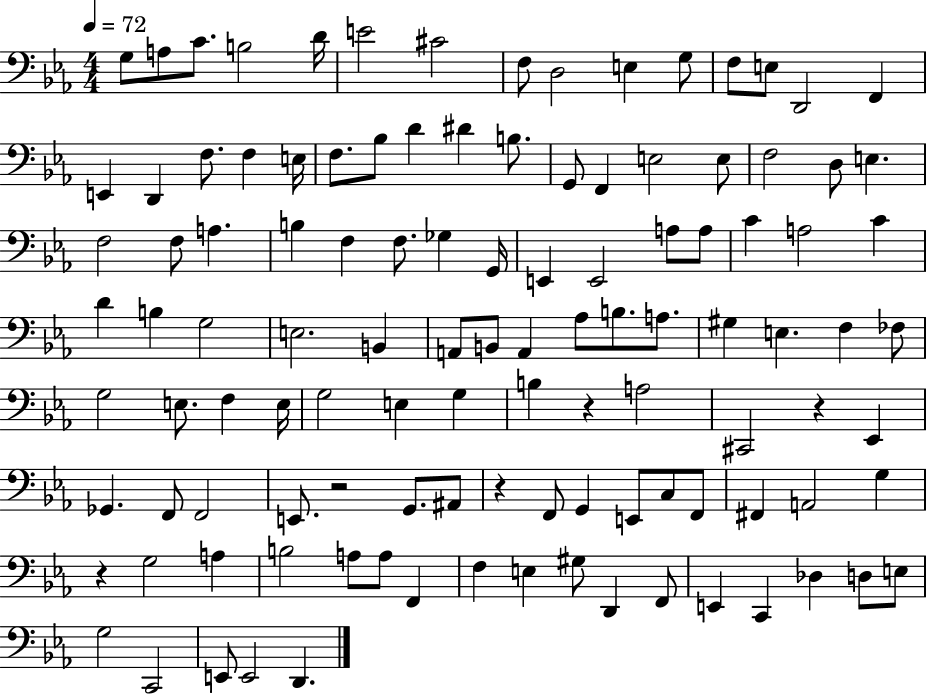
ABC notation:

X:1
T:
M:4/4
L:1/8
Q:1/4=72
K:Eb clef=bass
G, =A, C3/2 =B,4 D/2 | =E4 ^C4 | F, D,4 =E,2 G, | F, =E, D,,4 F,,2 |
=E,,2 D,,2 F,3/2 F,2 =E,/2 | F,3/2 B, D2 ^D2 =B,3/2 | G,, F,,2 =E,4 =E, | F,4 D, =E,3 |
F,4 F, =A,3 | =B,2 F,2 F,3/2 _G,2 =G,,/2 | =E,,2 =E,,4 =A, =A, | C2 =A,4 C2 |
D2 =B,2 G,4 | =E,6 =B,,2 | =A,, =B,, =A,,2 _A, =B,3/2 =A,3/2 | ^G,2 =E,3 F,2 _F, |
G,4 =E,3/2 F,2 =E,/2 | G,4 =E,2 G,2 | =B,2 z2 =A,4 | ^C,,4 z2 E,,2 |
_G,,3 F,, F,,4 | =E,,3/2 z4 G,,3/2 ^A,, | z2 F,, G,,2 =E,, C, F,, | ^F,,2 =A,,4 G,2 |
z2 G,4 =A,2 | =B,4 =A, =A, F,,2 | F,2 =E,2 ^G, D,,2 F,, | =E,,2 C,,2 _D,2 =D, =E, |
G,4 C,,4 | =E,, =E,,4 D,,3 |]